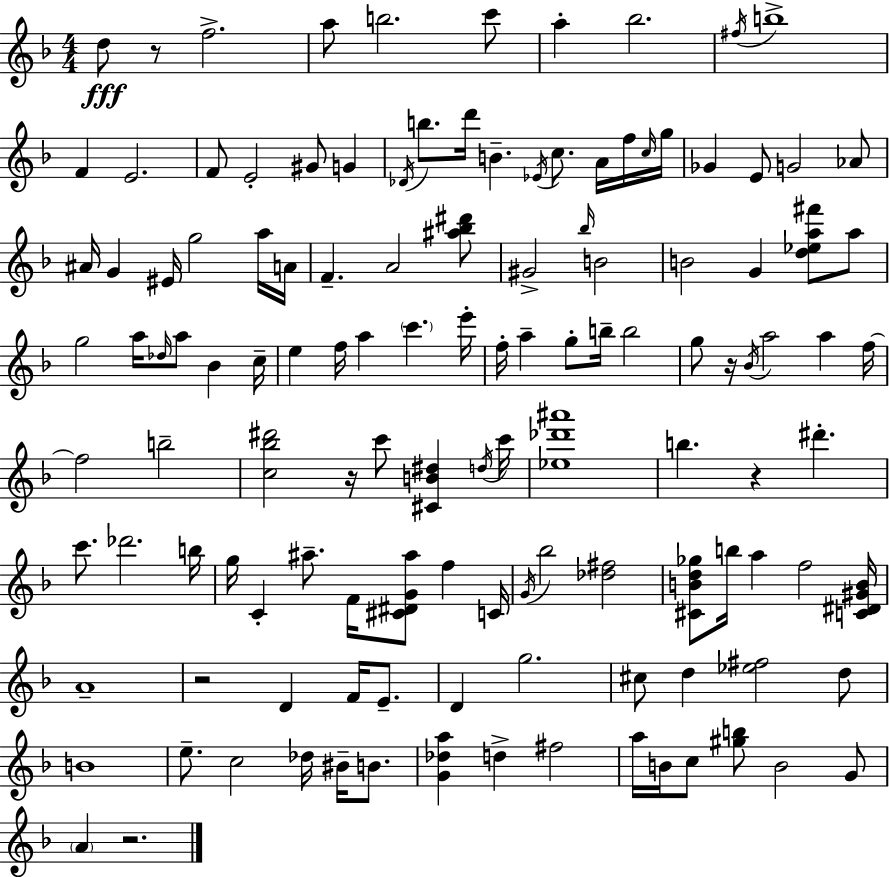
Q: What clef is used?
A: treble